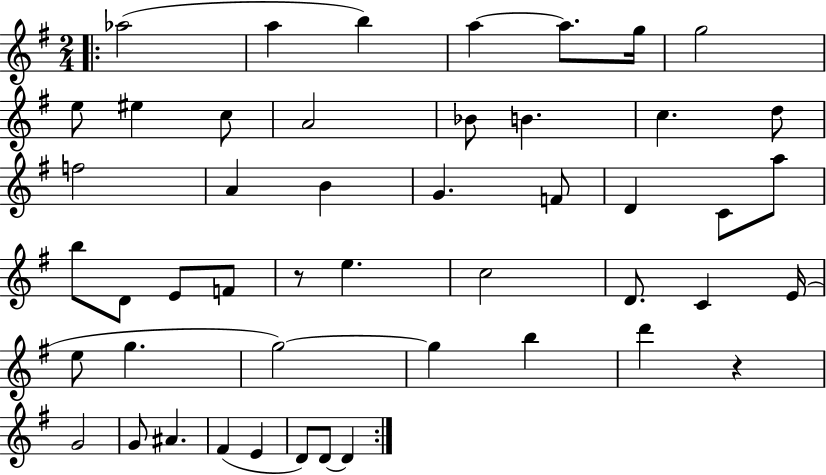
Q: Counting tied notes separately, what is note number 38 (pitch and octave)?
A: D6